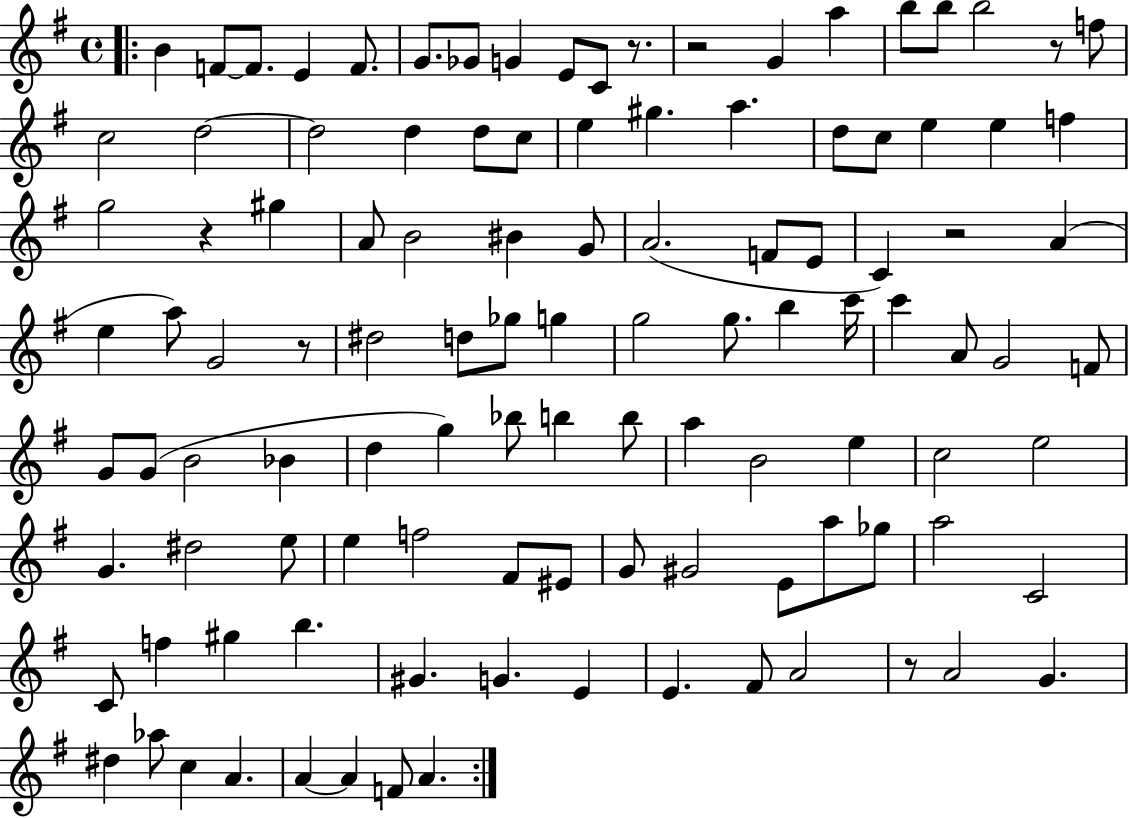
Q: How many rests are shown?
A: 7